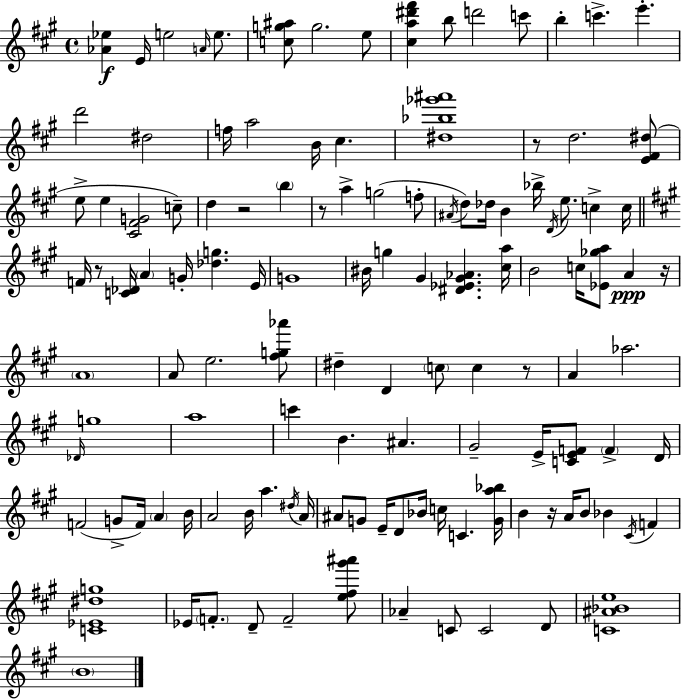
{
  \clef treble
  \time 4/4
  \defaultTimeSignature
  \key a \major
  <aes' ees''>4\f e'16 e''2 \grace { a'16 } e''8. | <c'' g'' ais''>8 g''2. e''8 | <cis'' a'' dis''' fis'''>4 b''8 d'''2 c'''8 | b''4-. c'''4.-> e'''4.-. | \break d'''2 dis''2 | f''16 a''2 b'16 cis''4. | <dis'' bes'' ges''' ais'''>1 | r8 d''2. <e' fis' dis''>8( | \break e''8-> e''4 <cis' fis' g'>2 c''8--) | d''4 r2 \parenthesize b''4 | r8 a''4-> g''2( f''8-. | \acciaccatura { ais'16 } d''8) des''16 b'4 bes''16-> \acciaccatura { d'16 } e''8. c''4-> c''16 | \break \bar "||" \break \key a \major f'16 r8 <c' des'>16 \parenthesize a'4 g'16-. <des'' g''>4. e'16 | g'1 | bis'16 g''4 gis'4 <dis' ees' gis' aes'>4. <cis'' a''>16 | b'2 c''16 <ees' ges'' a''>8 a'4\ppp r16 | \break \parenthesize a'1 | a'8 e''2. <fis'' g'' aes'''>8 | dis''4-- d'4 \parenthesize c''8 c''4 r8 | a'4 aes''2. | \break \grace { des'16 } g''1 | a''1 | c'''4 b'4. ais'4. | gis'2-- e'16-> <c' e' f'>8 \parenthesize f'4-> d'16 | \break f'2( g'8-> f'16) \parenthesize a'4 b'16 | a'2 b'16 a''4. \acciaccatura { dis''16 } a'16 | ais'8 g'8 e'16-- d'8 bes'16 c''16 c'4. <g' a'' bes''>16 | b'4 r16 a'16 b'8 bes'4 \acciaccatura { cis'16 } f'4 | \break <c' ees' dis'' g''>1 | ees'16 \parenthesize f'8.-. d'8-- f'2-- <e'' fis'' gis''' ais'''>8 | aes'4-- c'8 c'2 d'8 | <c' ais' bes' e''>1 | \break \parenthesize b'1 | \bar "|."
}